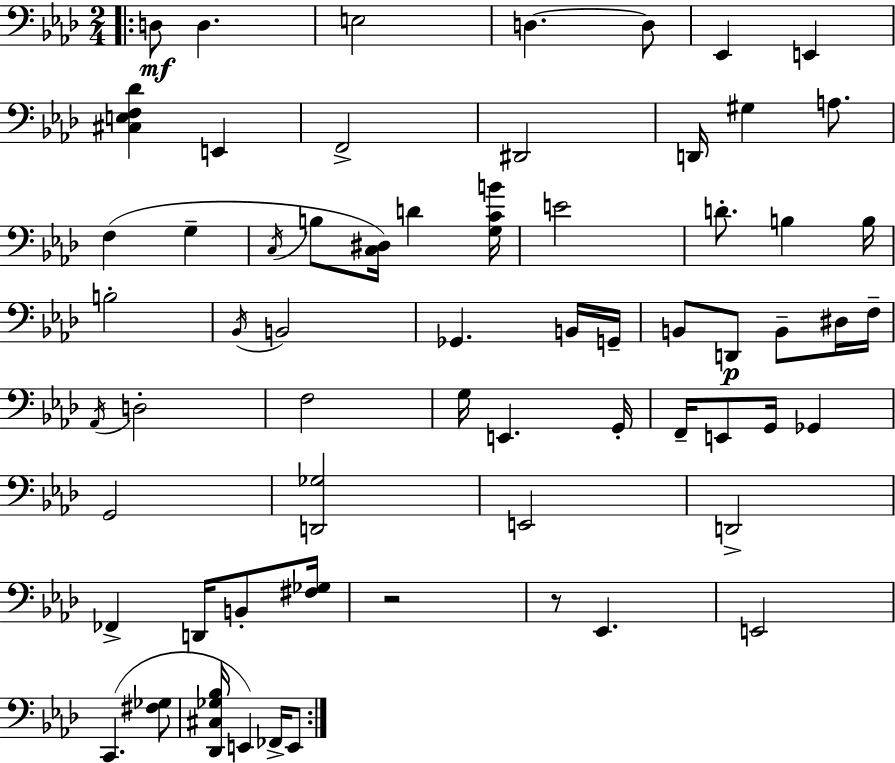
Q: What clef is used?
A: bass